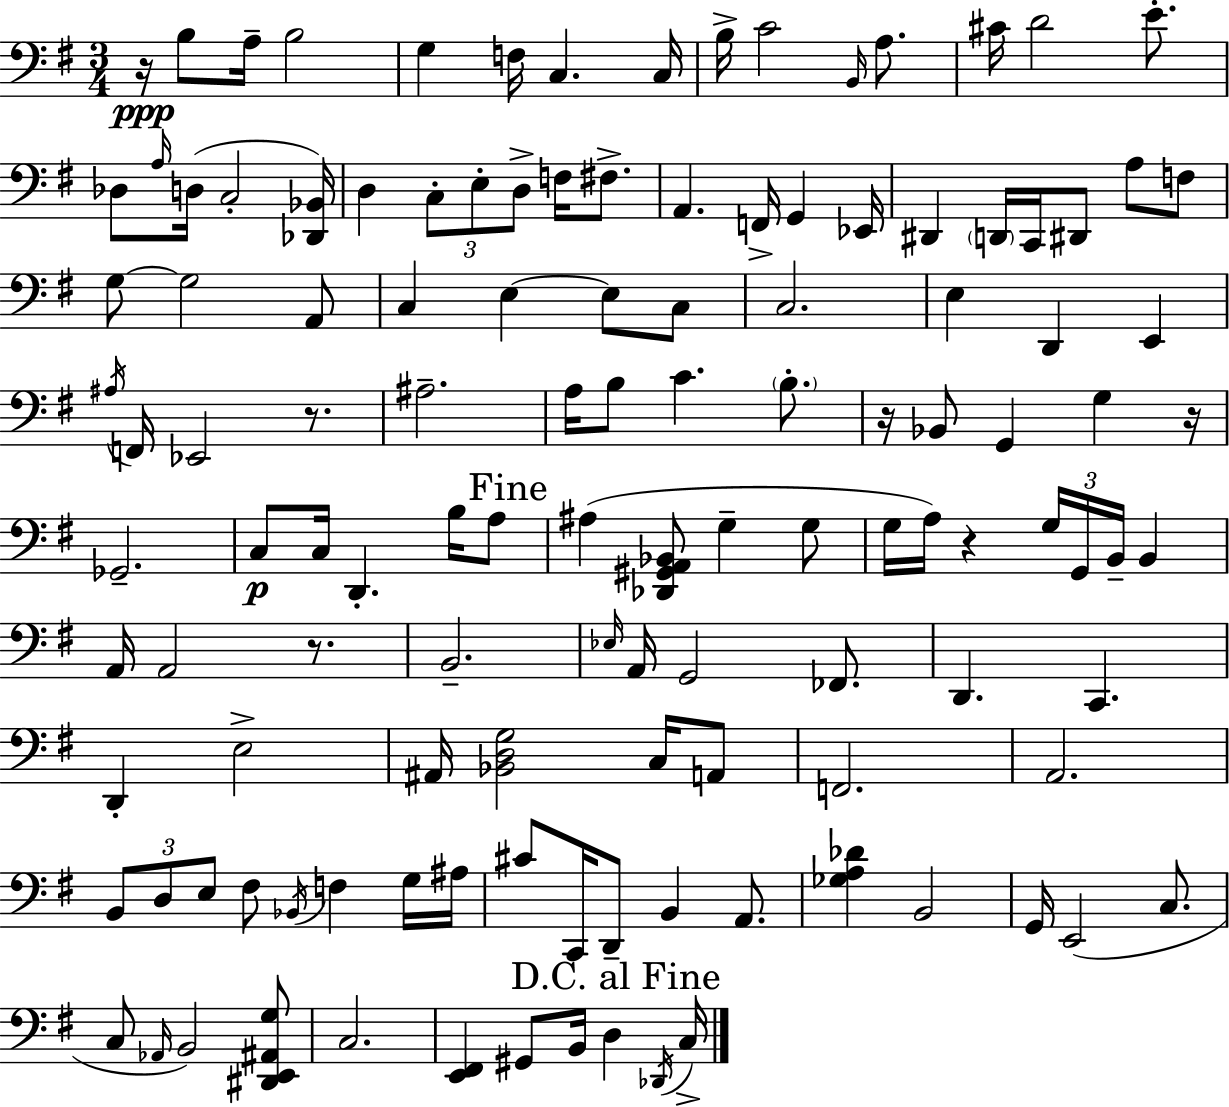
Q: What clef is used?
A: bass